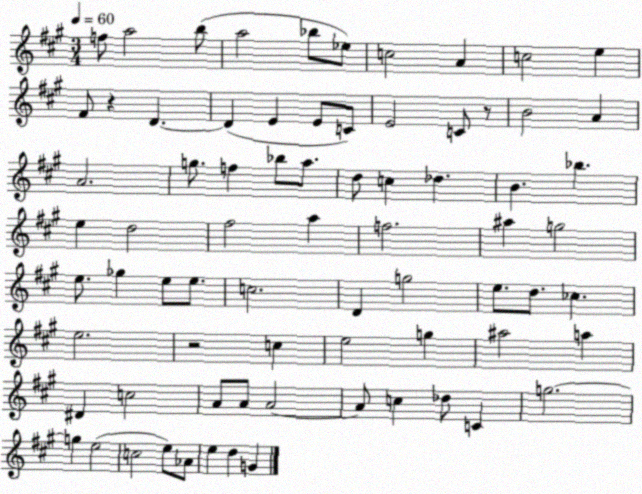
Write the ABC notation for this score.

X:1
T:
M:3/4
L:1/8
Q:1/4=60
K:A
=f a4 (b | a4 _b _e) | =c4 A2 | =c4 e2 |
F z2 D3- | (D2 E2 E =C) | E4 =C z | B4 A2 |
A6 | =g3/2 =f2 _b a3/2 | d =c2 _d3 | B3 _b3 |
e2 d4 | f4 a2 | =f6 | ^a2 =g4 |
e3/2 _g2 e e3/2 | =c6 | D2 =g4 | e3/2 d3/2 _c3 |
e6 | z4 =c2 | e4 =g2 | ^a4 =a2 |
^D2 =c4 | A A A4- | A =c2 _d =C2 | =g6- |
=g2 (e4 | =c4 e) _A | e2 d2 =G2 |]